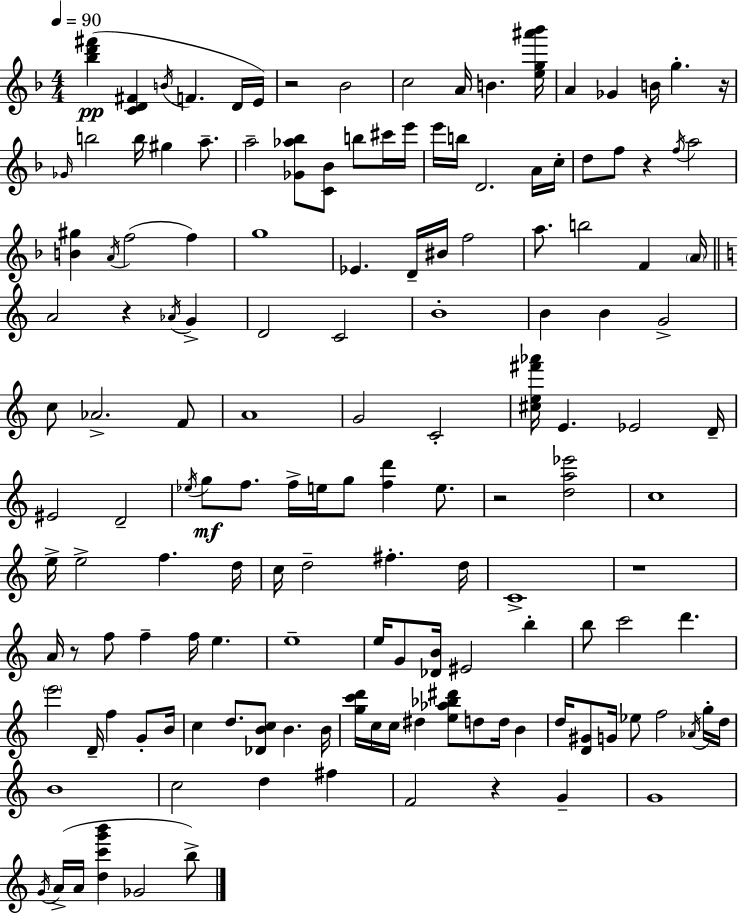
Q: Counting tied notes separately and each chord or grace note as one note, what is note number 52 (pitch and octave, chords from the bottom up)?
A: D4